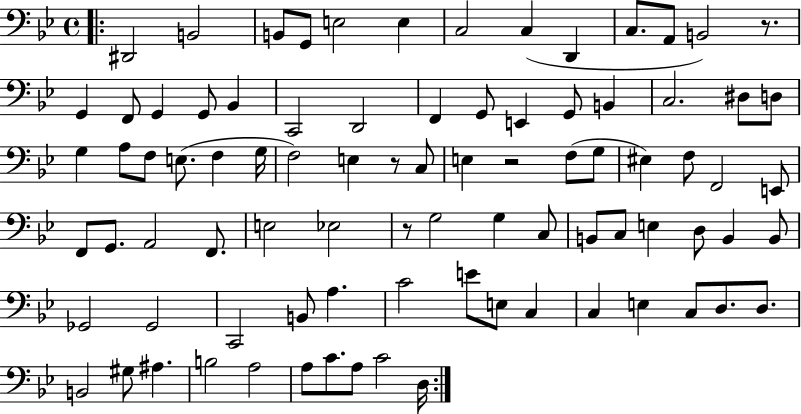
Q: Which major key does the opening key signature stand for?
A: Bb major